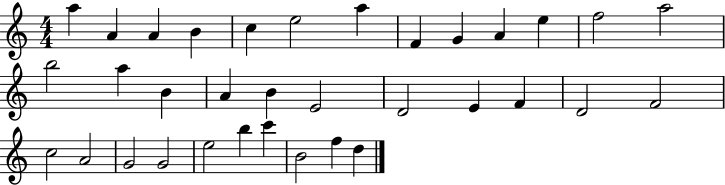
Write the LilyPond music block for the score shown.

{
  \clef treble
  \numericTimeSignature
  \time 4/4
  \key c \major
  a''4 a'4 a'4 b'4 | c''4 e''2 a''4 | f'4 g'4 a'4 e''4 | f''2 a''2 | \break b''2 a''4 b'4 | a'4 b'4 e'2 | d'2 e'4 f'4 | d'2 f'2 | \break c''2 a'2 | g'2 g'2 | e''2 b''4 c'''4 | b'2 f''4 d''4 | \break \bar "|."
}